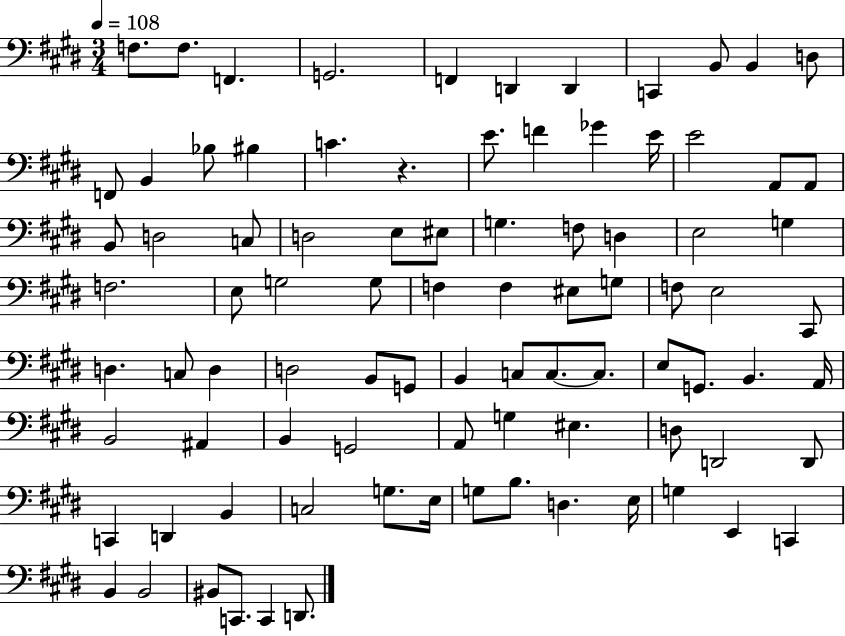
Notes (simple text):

F3/e. F3/e. F2/q. G2/h. F2/q D2/q D2/q C2/q B2/e B2/q D3/e F2/e B2/q Bb3/e B#3/q C4/q. R/q. E4/e. F4/q Gb4/q E4/s E4/h A2/e A2/e B2/e D3/h C3/e D3/h E3/e E#3/e G3/q. F3/e D3/q E3/h G3/q F3/h. E3/e G3/h G3/e F3/q F3/q E#3/e G3/e F3/e E3/h C#2/e D3/q. C3/e D3/q D3/h B2/e G2/e B2/q C3/e C3/e. C3/e. E3/e G2/e. B2/q. A2/s B2/h A#2/q B2/q G2/h A2/e G3/q E#3/q. D3/e D2/h D2/e C2/q D2/q B2/q C3/h G3/e. E3/s G3/e B3/e. D3/q. E3/s G3/q E2/q C2/q B2/q B2/h B#2/e C2/e. C2/q D2/e.